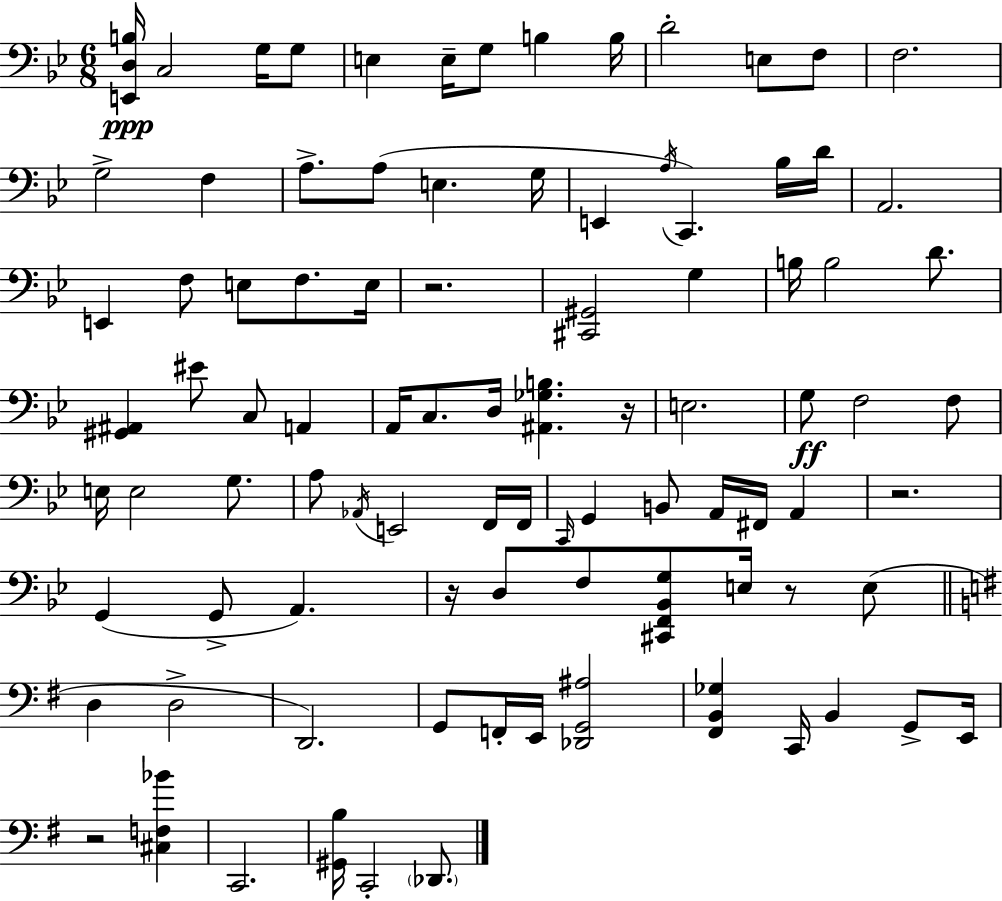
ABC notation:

X:1
T:
M:6/8
L:1/8
K:Bb clef=bass
!ppp![=E,,D,=B,]/2 C,4 G,/2 G, | =E,2 !tenuto!=E,/2 G, =B,2 =B,/2 | .D4 =E, F, | F,6 |
!accent!G,4 F,2 | !accent!A,3/2 (A, =E,3 G,/2 | =E,,2 {/A,/2} C,,3) B,/2 D/2 | A,,6 |
=E,,2 F, =E, F,3/2 =E,/2 | z6 | [^C,,^G,,]4 =G,2 | =B,/2 =B,4 D3/2 |
[^G,,^A,,]2 ^E C, =A,,2 | A,,/2 C,3/2 D,/2 [^A,,_G,=B,]3 z/2 | =E,6 | !ff!G, F,4 F, |
=E,/2 =E,4 G,3/2 | A, {/_A,,/2} =E,,4 F,,/2 F,,/2 | {C,,/2} G,,2 =B,, A,,/2 ^F,,/2 A,,2 | z6 |
(G,,2 !accent!G,, A,,3) | z/2 D, F, [^C,,F,,B,,G,] =E,/2 z (=E, ||
K:G clef=bass
D,2 !accent!D,4 | D,,6) | G,, .=F,,/2 E,,/2 [_D,,G,,^A,]4 | [F,,B,,_G,]2 C,,/2 B,,2 !accent!=G,, E,,/2 |
z4 [^C,=F,_B]2 | C,,6 | [^G,,B,]/2 .C,,4 _D,,3/2 |]